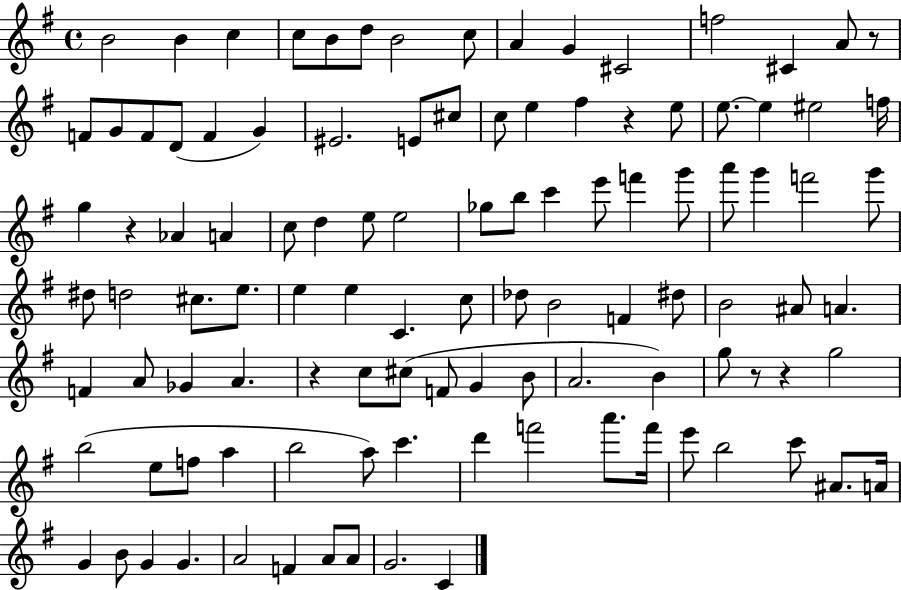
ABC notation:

X:1
T:
M:C
L:1/8
K:G
B4 B2 c2 | c B d B4 c | A2 G2 ^C4 | =f4 ^C2 A z |
=F G =F (D =F2 G2) | ^E6 =E ^c | c e2 f2 z2 e | e3/2- e2 ^e4 =f/2 |
g2 z2 _A2 =A2 | c d2 e e4 | _g b c'2 e' =f'2 =g' | a' g'2 =f'4 g' |
^d =d4 ^c3/2 e3/2 | e2 e2 C3 c | _d B4 =F2 ^d | B4 ^A =A3 |
=F2 A _G2 A3 | z2 c (^c =F G2 B | A6 B2) | g z z2 g4 |
(b4 e =f a2 | b4 a) c'3 | d'2 =f'4 a'3/2 =f'/2 | e' b4 c' ^A3/2 =A/2 |
G2 B G2 G3 | A4 =F2 A A | G6 C2 |]